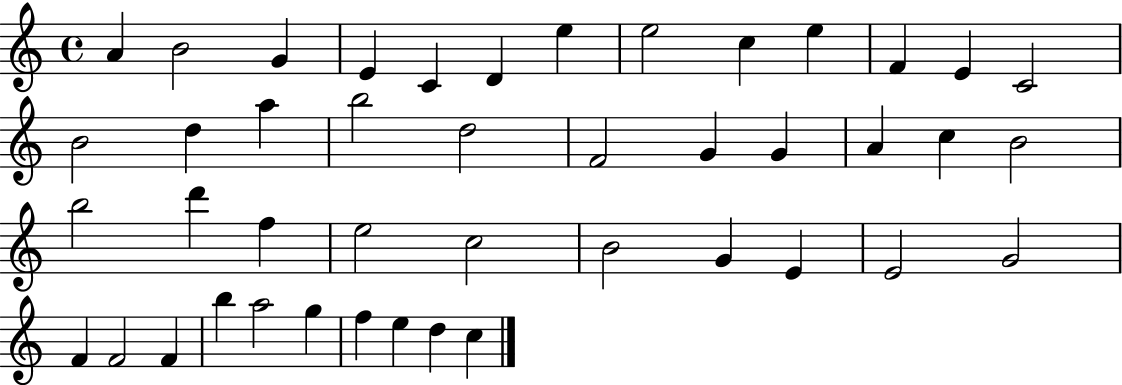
{
  \clef treble
  \time 4/4
  \defaultTimeSignature
  \key c \major
  a'4 b'2 g'4 | e'4 c'4 d'4 e''4 | e''2 c''4 e''4 | f'4 e'4 c'2 | \break b'2 d''4 a''4 | b''2 d''2 | f'2 g'4 g'4 | a'4 c''4 b'2 | \break b''2 d'''4 f''4 | e''2 c''2 | b'2 g'4 e'4 | e'2 g'2 | \break f'4 f'2 f'4 | b''4 a''2 g''4 | f''4 e''4 d''4 c''4 | \bar "|."
}